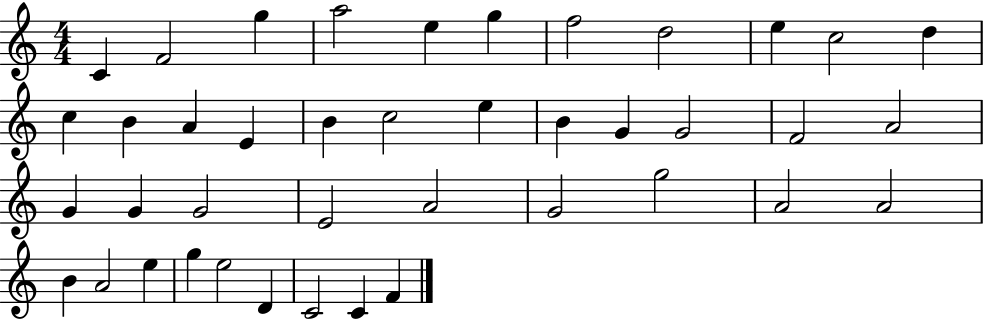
C4/q F4/h G5/q A5/h E5/q G5/q F5/h D5/h E5/q C5/h D5/q C5/q B4/q A4/q E4/q B4/q C5/h E5/q B4/q G4/q G4/h F4/h A4/h G4/q G4/q G4/h E4/h A4/h G4/h G5/h A4/h A4/h B4/q A4/h E5/q G5/q E5/h D4/q C4/h C4/q F4/q